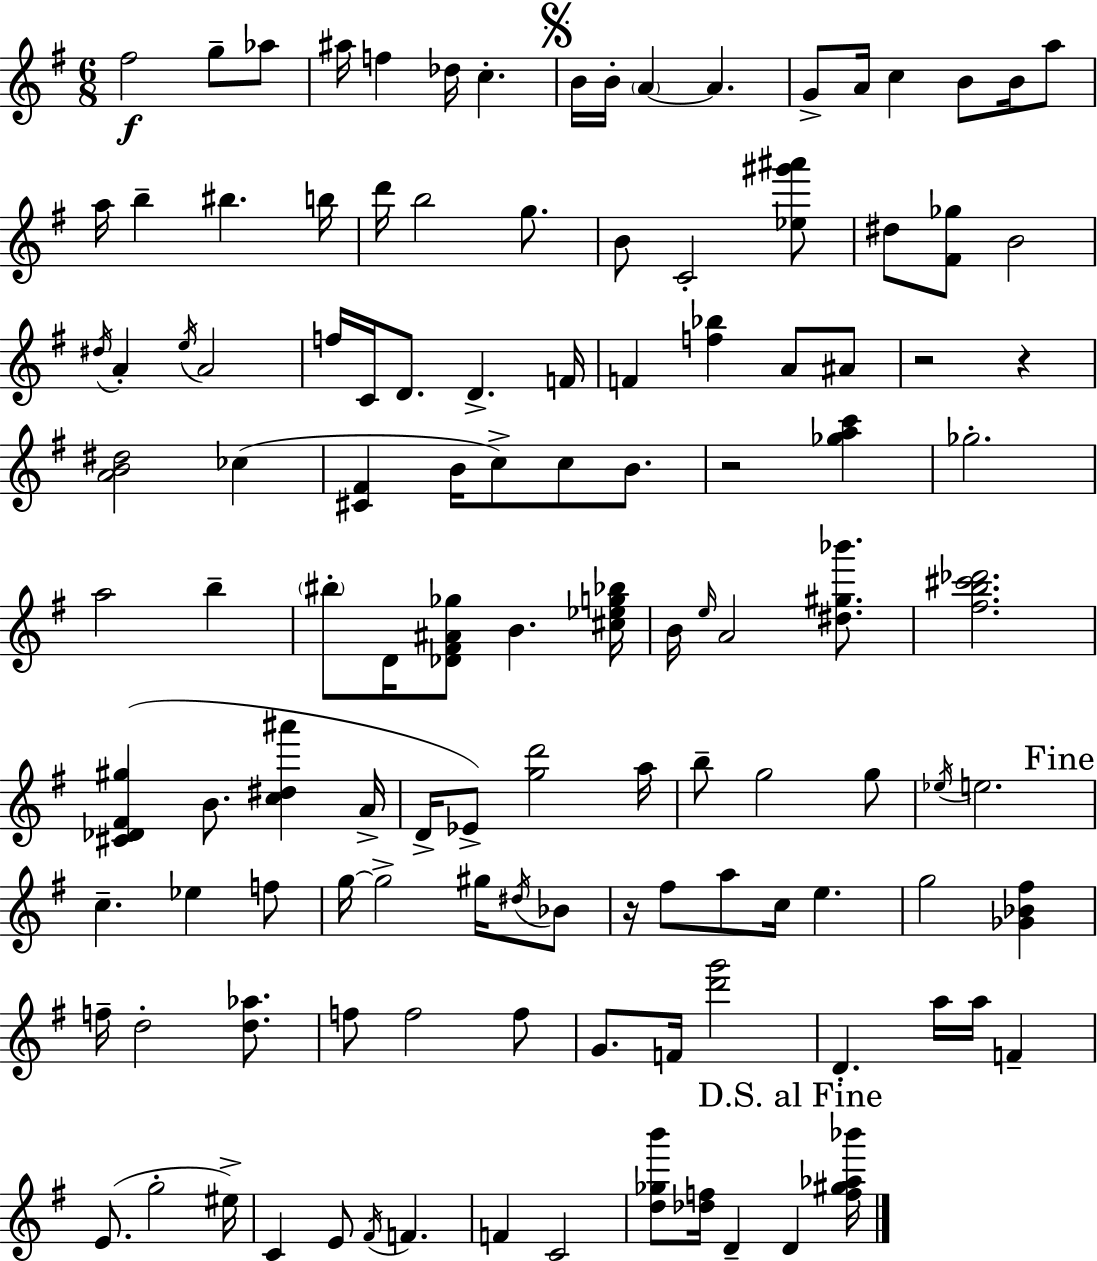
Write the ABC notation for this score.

X:1
T:
M:6/8
L:1/8
K:Em
!f!f4 !tenuto!g _a | ^a/2 =f2 _d/2 .c3 !segno!| B/2 .B/2 A2- A3 | !accent!G A/2 c2 B B/2 a |
a/2 !tenuto!b2 ^b3 =b/2 | d'/2 b4 g3/2 | B .C4 [_e^g'^a'] | ^d [F_g] B4 |
{/^d/2} .A2 {/e/2} A4 | =f/2 C/2 D3/2 !accent!D3 =F/2 | =F2 [=f_b]2 A ^A | z4 z2 |
[AB^d]4 (_c2 | [^CF]2 B/2 !accent!=c) =c B3/2 | z4 [_gac']2 | ._g6 |
a4 !tenuto!b2 | .^b D/2 [_DF^A_g] =B3 [^c_e=g_b]/2 | B/2 {e/2} A4 [^d^g_b']3/2 | [fb^c'_d']6 |
([^C_DF^g]2 B3/2 [=c^d^a']2 !accent!=A/2 | !accent!D/2 !accent!_E) [gd']4 a/2 | !tenuto!b g4 g | {/_e/2} =e6 "^Fine"|
!tenuto!c3 _e2 =f | g/2- !accent!g4 ^g/2 {/^d/2} _B | z/2 f a c/2 e3 | g4 [_G_Bf]2 |
!tenuto!=f/2 .d4 [d_a]3/2 | =f =f4 =f | G3/2 =F/2 [d'g']4 | .D3 a/2 a/2 !tenuto!=F2 |
(E3/2 .g4 !accent!^e/2) | C2 E {/F/2} =F3 | =F2 C4 | [d_gb'] [_d=f]/2 !tenuto!=D2 =D2 [=f^g_a_b']/2 "^D.S. al Fine"|]